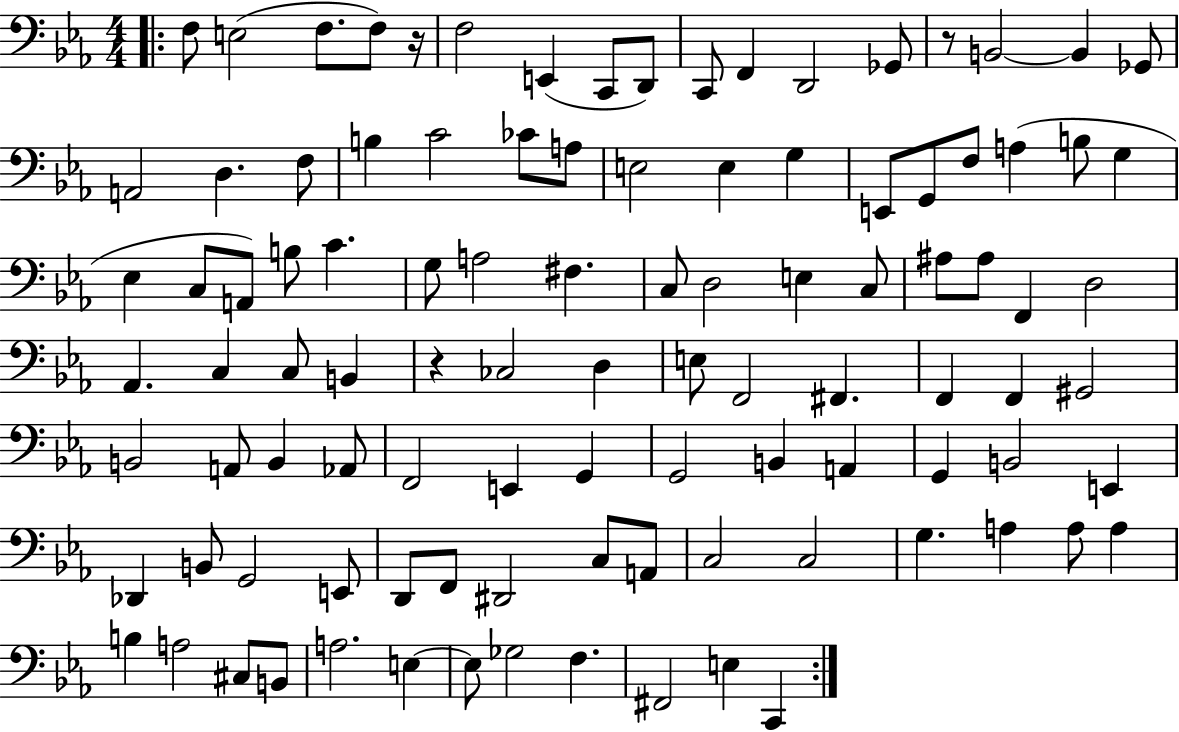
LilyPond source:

{
  \clef bass
  \numericTimeSignature
  \time 4/4
  \key ees \major
  \repeat volta 2 { \bar ".|:" f8 e2( f8. f8) r16 | f2 e,4( c,8 d,8) | c,8 f,4 d,2 ges,8 | r8 b,2~ b,4 ges,8 | \break a,2 d4. f8 | b4 c'2 ces'8 a8 | e2 e4 g4 | e,8 g,8 f8 a4( b8 g4 | \break ees4 c8 a,8) b8 c'4. | g8 a2 fis4. | c8 d2 e4 c8 | ais8 ais8 f,4 d2 | \break aes,4. c4 c8 b,4 | r4 ces2 d4 | e8 f,2 fis,4. | f,4 f,4 gis,2 | \break b,2 a,8 b,4 aes,8 | f,2 e,4 g,4 | g,2 b,4 a,4 | g,4 b,2 e,4 | \break des,4 b,8 g,2 e,8 | d,8 f,8 dis,2 c8 a,8 | c2 c2 | g4. a4 a8 a4 | \break b4 a2 cis8 b,8 | a2. e4~ | e8 ges2 f4. | fis,2 e4 c,4 | \break }
}